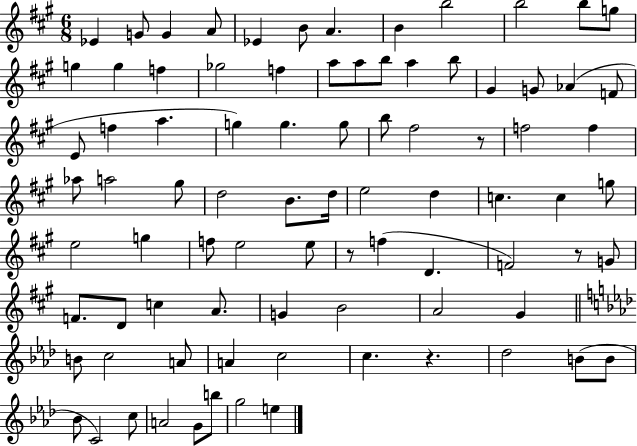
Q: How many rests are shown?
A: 4